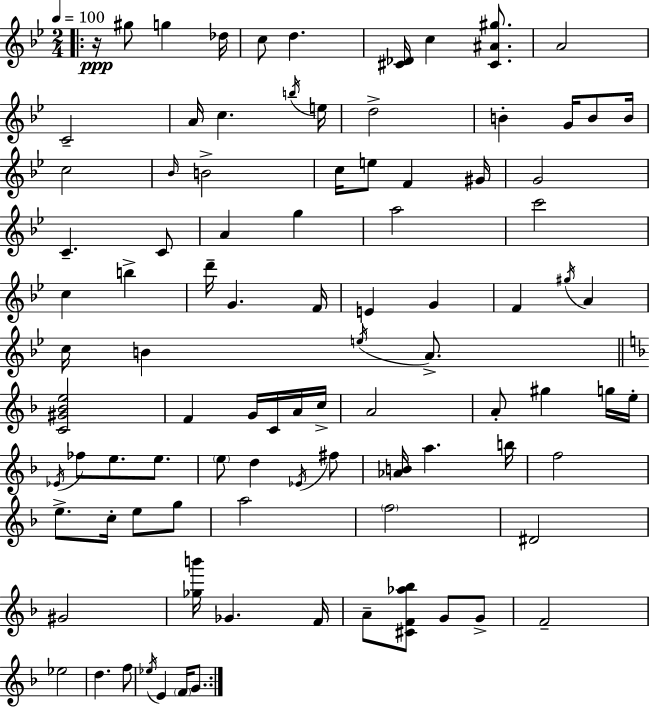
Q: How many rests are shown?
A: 1